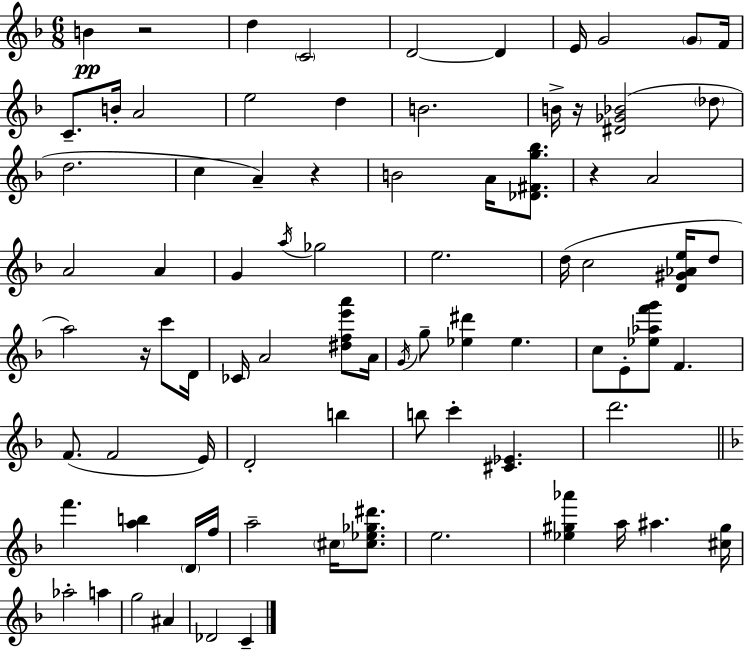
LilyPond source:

{
  \clef treble
  \numericTimeSignature
  \time 6/8
  \key d \minor
  b'4\pp r2 | d''4 \parenthesize c'2 | d'2~ d'4 | e'16 g'2 \parenthesize g'8 f'16 | \break c'8.-- b'16-. a'2 | e''2 d''4 | b'2. | b'16-> r16 <dis' ges' bes'>2( \parenthesize des''8 | \break d''2. | c''4 a'4--) r4 | b'2 a'16 <des' fis' g'' bes''>8. | r4 a'2 | \break a'2 a'4 | g'4 \acciaccatura { a''16 } ges''2 | e''2. | d''16( c''2 <d' gis' aes' e''>16 d''8 | \break a''2) r16 c'''8 d'16 | ces'16 a'2 <dis'' f'' e''' a'''>8 a'16 | \acciaccatura { g'16 } g''8-- <ees'' dis'''>4 ees''4. | c''8 e'8-. <ees'' aes'' f''' g'''>8 f'4. | \break f'8.( f'2 e'16) | d'2-. b''4 | b''8 c'''4-. <cis' ees'>4. | d'''2. | \break \bar "||" \break \key f \major f'''4. <a'' b''>4 \parenthesize d'16 f''16 | a''2-- \parenthesize cis''16 <cis'' ees'' ges'' dis'''>8. | e''2. | <ees'' gis'' aes'''>4 a''16 ais''4. <cis'' gis''>16 | \break aes''2-. a''4 | g''2 ais'4 | des'2 c'4-- | \bar "|."
}